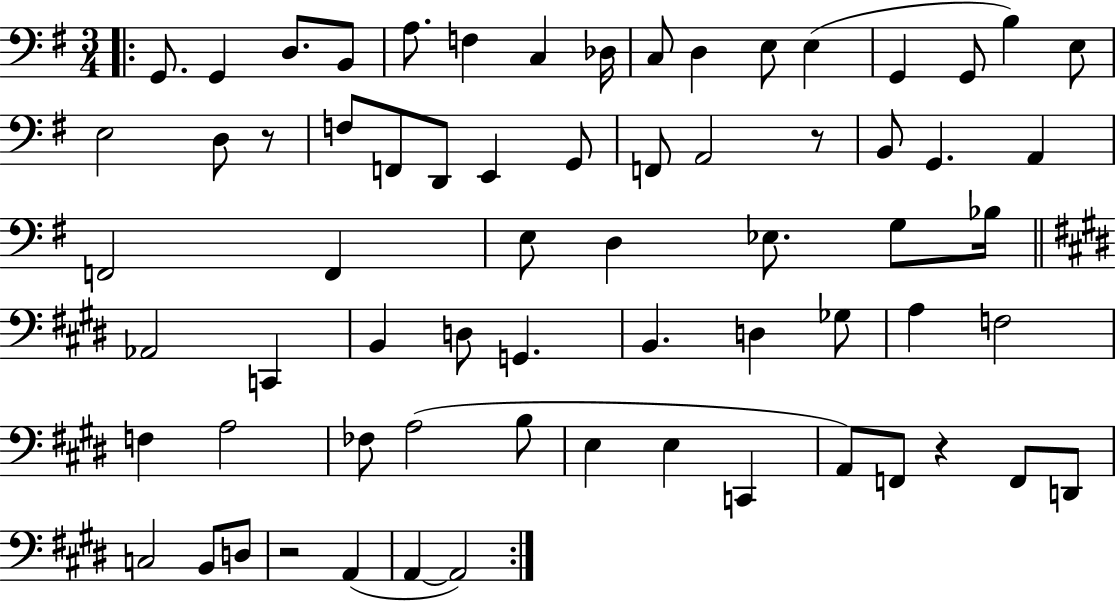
X:1
T:
M:3/4
L:1/8
K:G clef=bass
|: G,,3/2 G,,2 D,3/2 B,, | A,3/2 =F,2 C,2 _D,/2 | C, D,2 E, (E,2 | G,,2 G,, B,2) E, |
E,4 D, z | =F, =F,, D,, E,,2 G,, | =F,, A,,4 z | B,, G,,3 A,,2 |
=F,,4 =F,,2 | E, D,2 _E,3/2 G, _B,/2 ||
K:E clef=bass
_A,,4 =C,,2 | B,,2 =D, =G,,3 | B,,3 =D,2 _G, | A,2 =F,4 |
=F,2 A,4 | _F, (A,4 B, | E,2 E,2 =C,,2 | A,,) =F,, z2 =F,, =D,, |
=C,4 B,, =D, | z4 (A,,2 | A,,2- A,,4) :|